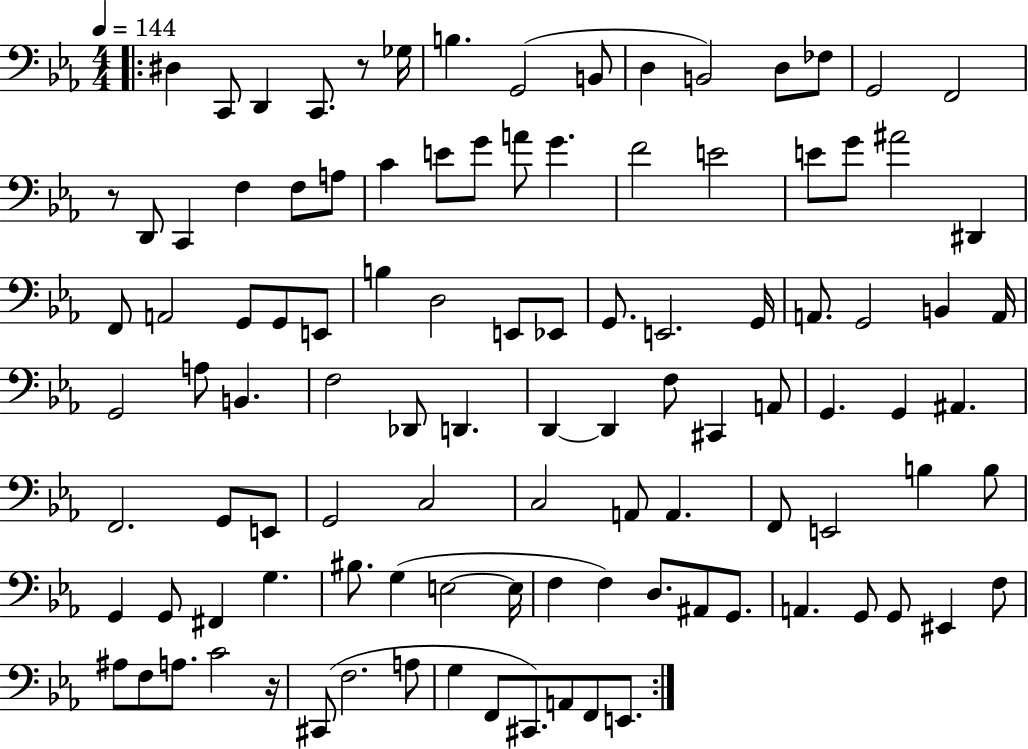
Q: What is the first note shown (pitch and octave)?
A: D#3